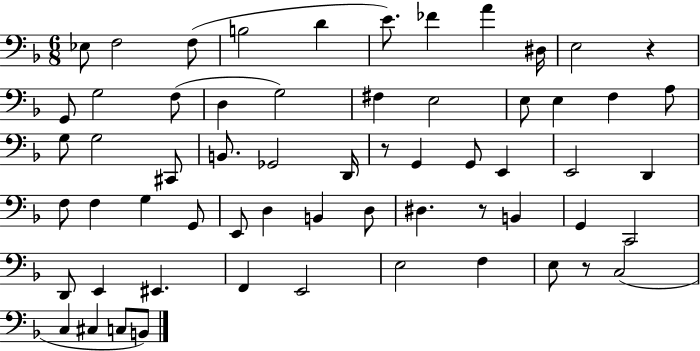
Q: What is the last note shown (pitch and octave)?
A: B2